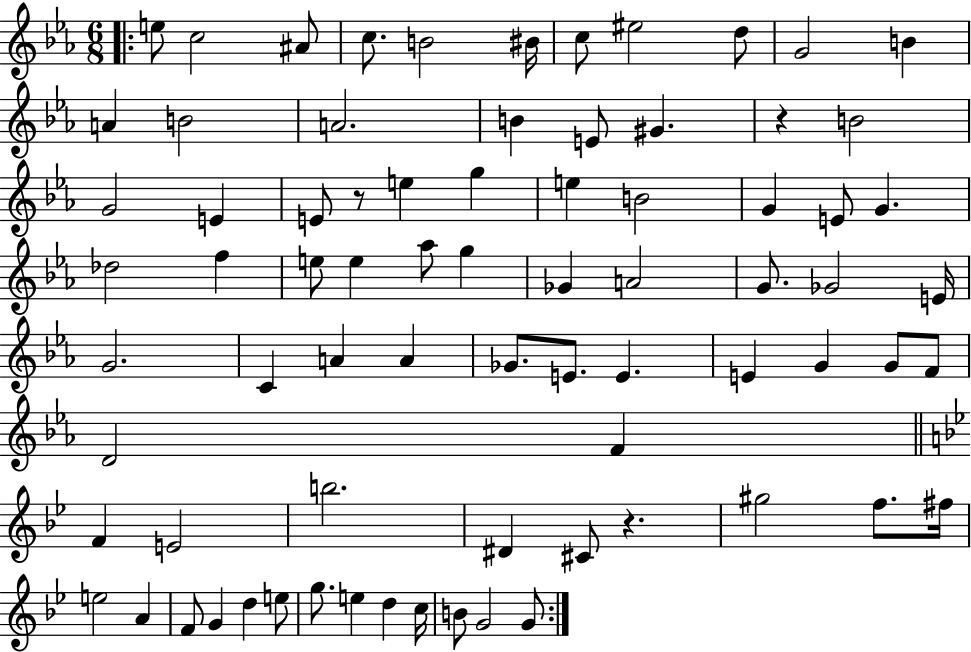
X:1
T:
M:6/8
L:1/8
K:Eb
|: =e c4 ^A | c3/2 =B4 ^B/2 | c ^e4 d | G4 =B2 |
=A2 =B4 | =A6 | =B2 =E ^G3 | z2 =B4 |
G4 =E2 | =E z =e2 g2 | =e2 =B4 | G2 =E G3 |
_d4 f2 | =e =e2 a g2 | _G2 =A4 | G3/2 _G4 =E/2 |
G6 | C2 =A2 =A2 | _G3/2 =E3/2 =E3 | =E2 G2 G F |
D4 F2 ||
K:Gm
F2 =E4 | =b6 | ^D2 ^C z3 | ^g4 f3/2 ^f/2 |
=e4 A2 | F G2 d2 =e | g3/2 =e2 d2 c/2 | =B G4 G :|